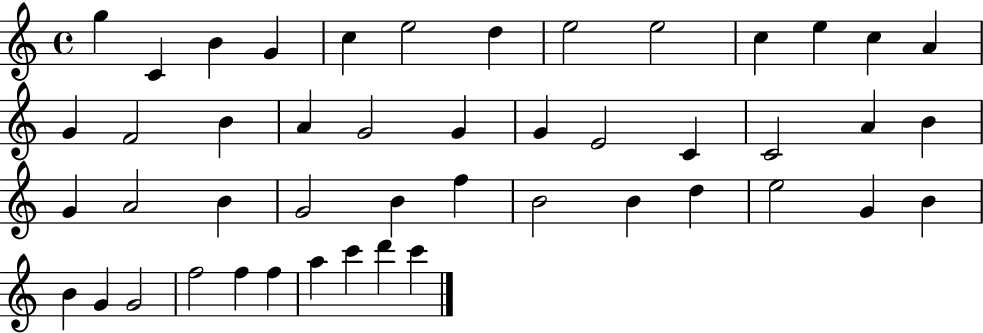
{
  \clef treble
  \time 4/4
  \defaultTimeSignature
  \key c \major
  g''4 c'4 b'4 g'4 | c''4 e''2 d''4 | e''2 e''2 | c''4 e''4 c''4 a'4 | \break g'4 f'2 b'4 | a'4 g'2 g'4 | g'4 e'2 c'4 | c'2 a'4 b'4 | \break g'4 a'2 b'4 | g'2 b'4 f''4 | b'2 b'4 d''4 | e''2 g'4 b'4 | \break b'4 g'4 g'2 | f''2 f''4 f''4 | a''4 c'''4 d'''4 c'''4 | \bar "|."
}